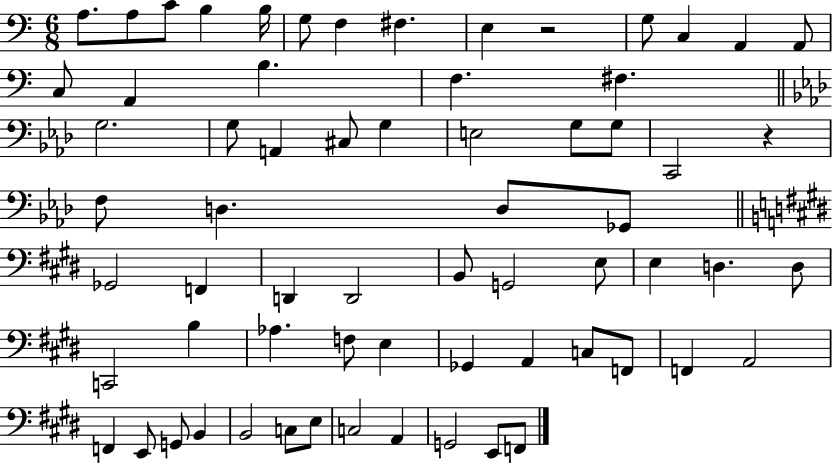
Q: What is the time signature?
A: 6/8